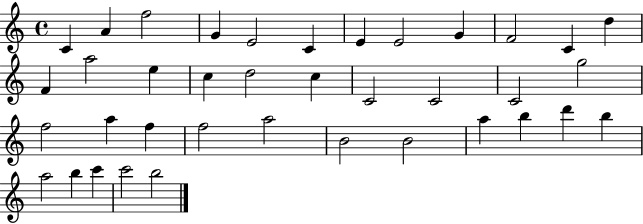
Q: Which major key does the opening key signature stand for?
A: C major